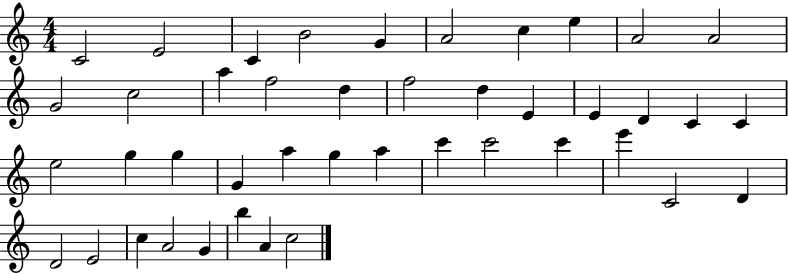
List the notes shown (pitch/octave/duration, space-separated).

C4/h E4/h C4/q B4/h G4/q A4/h C5/q E5/q A4/h A4/h G4/h C5/h A5/q F5/h D5/q F5/h D5/q E4/q E4/q D4/q C4/q C4/q E5/h G5/q G5/q G4/q A5/q G5/q A5/q C6/q C6/h C6/q E6/q C4/h D4/q D4/h E4/h C5/q A4/h G4/q B5/q A4/q C5/h